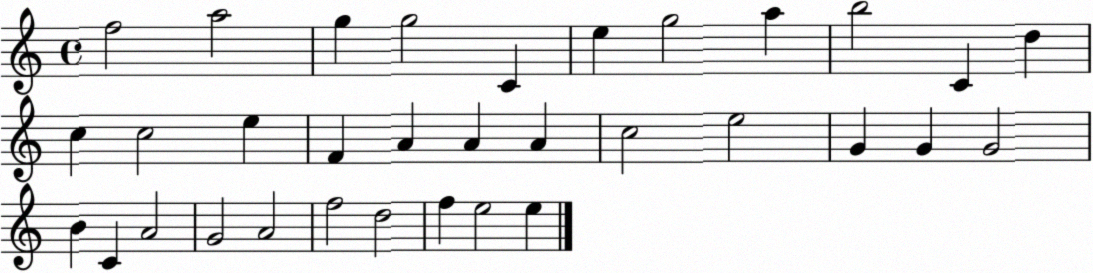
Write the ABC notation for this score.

X:1
T:
M:C
L:1/8
K:C
f4 a4 | g2 g4 C2 | e2 g4 a2 | b4 C2 d2 |
c2 c4 e2 | F2 A2 A2 A2 | c4 e4 | G2 G2 G4 |
B2 C2 A4 | G4 A4 | f4 d4 | f2 e4 e2 |]